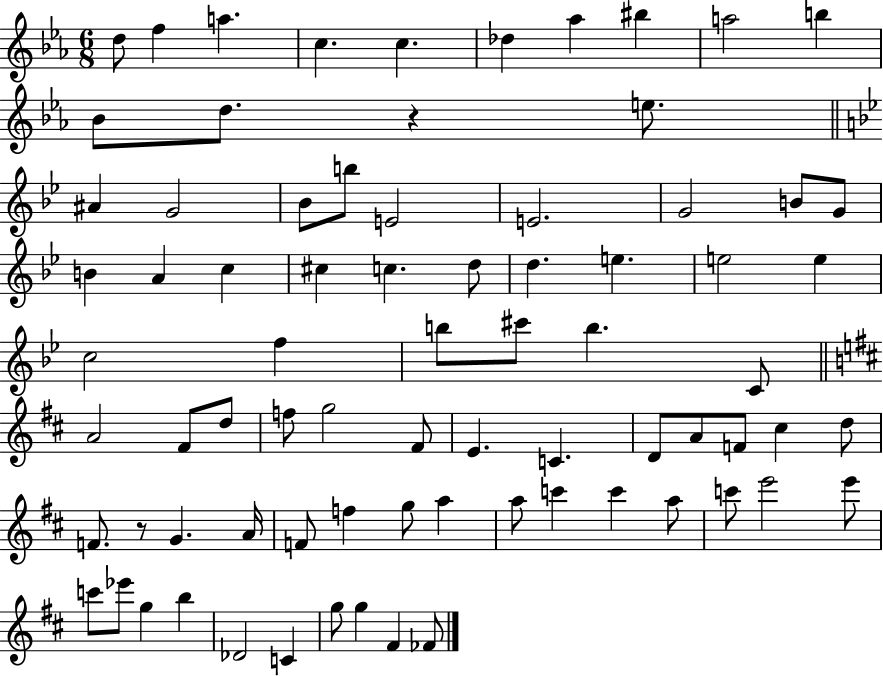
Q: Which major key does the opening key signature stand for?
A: Eb major